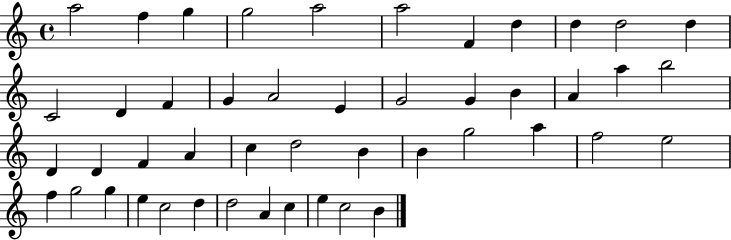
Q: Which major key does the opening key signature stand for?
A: C major